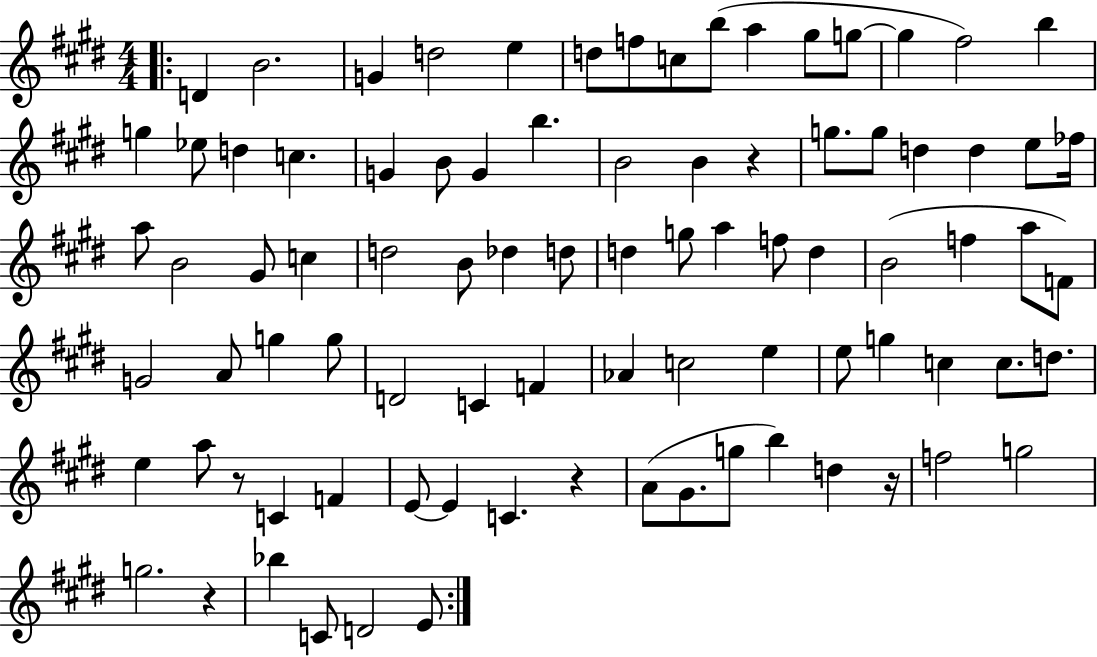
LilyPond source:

{
  \clef treble
  \numericTimeSignature
  \time 4/4
  \key e \major
  \repeat volta 2 { \bar ".|:" d'4 b'2. | g'4 d''2 e''4 | d''8 f''8 c''8 b''8( a''4 gis''8 g''8~ | g''4 fis''2) b''4 | \break g''4 ees''8 d''4 c''4. | g'4 b'8 g'4 b''4. | b'2 b'4 r4 | g''8. g''8 d''4 d''4 e''8 fes''16 | \break a''8 b'2 gis'8 c''4 | d''2 b'8 des''4 d''8 | d''4 g''8 a''4 f''8 d''4 | b'2( f''4 a''8 f'8) | \break g'2 a'8 g''4 g''8 | d'2 c'4 f'4 | aes'4 c''2 e''4 | e''8 g''4 c''4 c''8. d''8. | \break e''4 a''8 r8 c'4 f'4 | e'8~ e'4 c'4. r4 | a'8( gis'8. g''8 b''4) d''4 r16 | f''2 g''2 | \break g''2. r4 | bes''4 c'8 d'2 e'8 | }
}